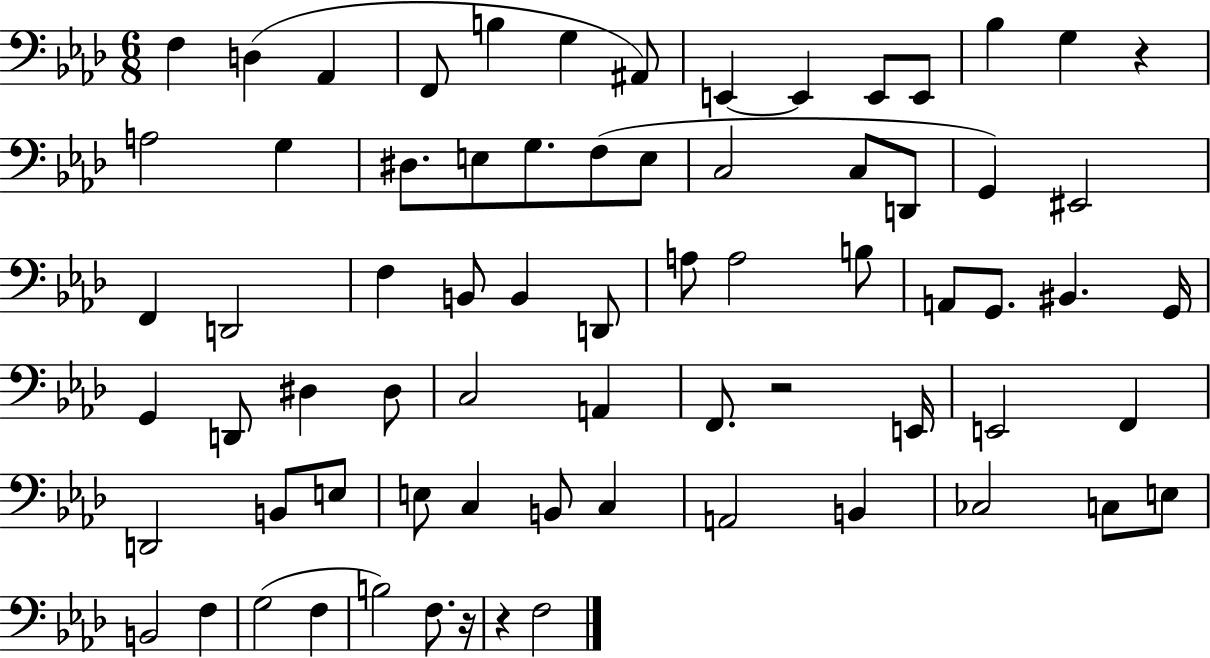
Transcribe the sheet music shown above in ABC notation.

X:1
T:
M:6/8
L:1/8
K:Ab clef=bass
F,2 (=D,2 A,,2 | F,, =B,2 G,2 ^A,,) | =E,,2- =E,,2 =E,, =E,, | B,2 G,2 z2 |
=A,4 G,2 | ^D,3/2 =E, G,3/2 (F, =E, | C,4 C, =D,, | G,,2) ^E,,4 |
F,,2 =D,,4 | F,2 =B,, =B,,2 =D,, | =A, =A,4 =B, | =A,, G,,3/2 ^B,,3 G,,/2 |
G,,2 =D,, ^D,2 ^D, | C,4 =A,,2 | F,,3/2 z4 =E,,/2 | =E,,4 F,,2 |
=D,,4 =B,, =E, | =E, C,2 =B,, C,2 | =A,,4 =B,,2 | _C,4 =C, =E, |
=B,,4 F,2 | (G,4 F,2 | =B,4) F,3/2 z/2 | z2 F,4 |]